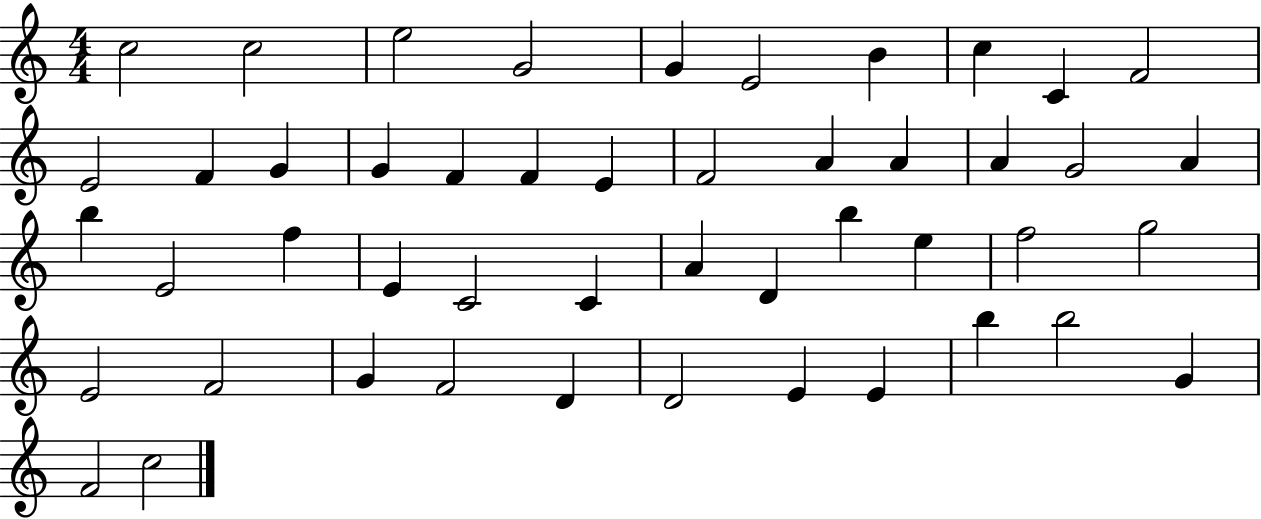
{
  \clef treble
  \numericTimeSignature
  \time 4/4
  \key c \major
  c''2 c''2 | e''2 g'2 | g'4 e'2 b'4 | c''4 c'4 f'2 | \break e'2 f'4 g'4 | g'4 f'4 f'4 e'4 | f'2 a'4 a'4 | a'4 g'2 a'4 | \break b''4 e'2 f''4 | e'4 c'2 c'4 | a'4 d'4 b''4 e''4 | f''2 g''2 | \break e'2 f'2 | g'4 f'2 d'4 | d'2 e'4 e'4 | b''4 b''2 g'4 | \break f'2 c''2 | \bar "|."
}